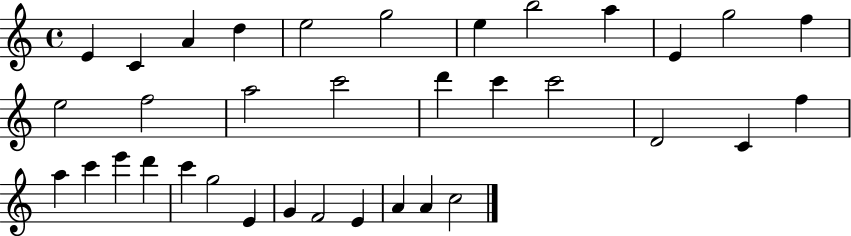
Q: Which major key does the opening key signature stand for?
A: C major